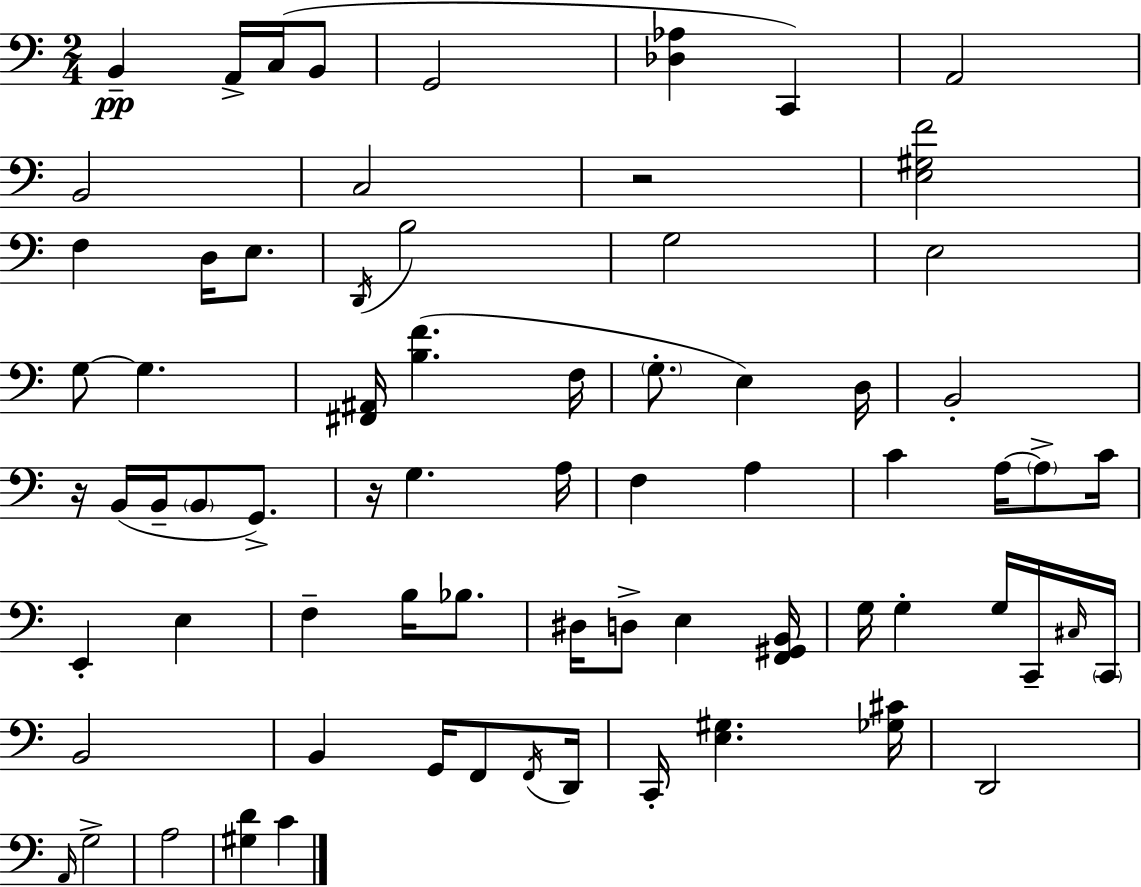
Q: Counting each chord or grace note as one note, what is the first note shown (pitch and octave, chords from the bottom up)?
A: B2